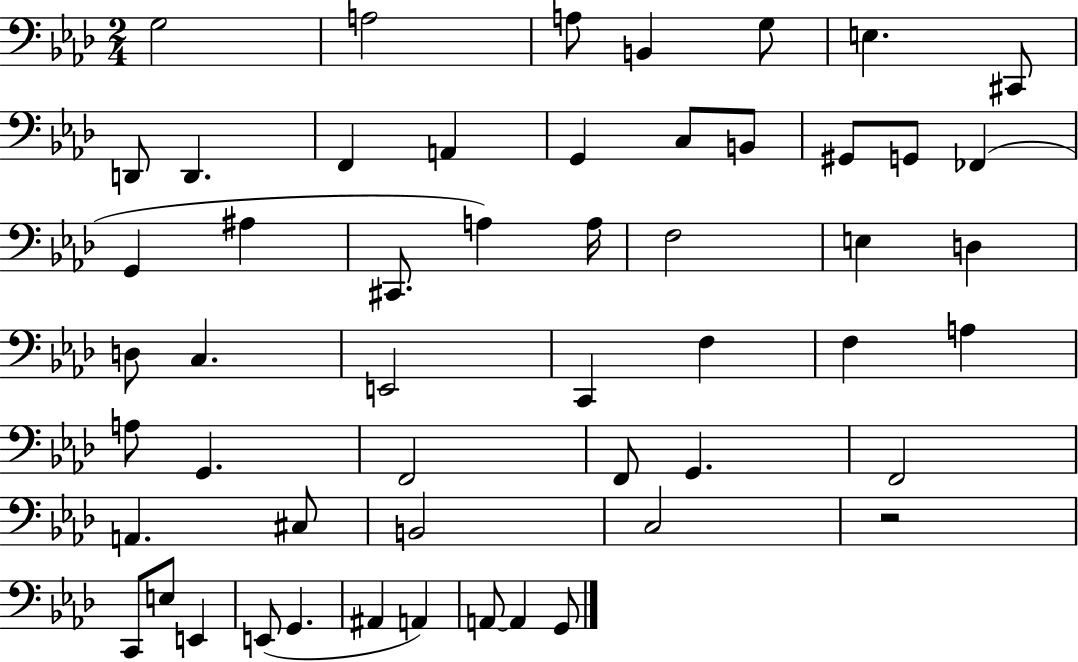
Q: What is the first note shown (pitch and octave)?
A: G3